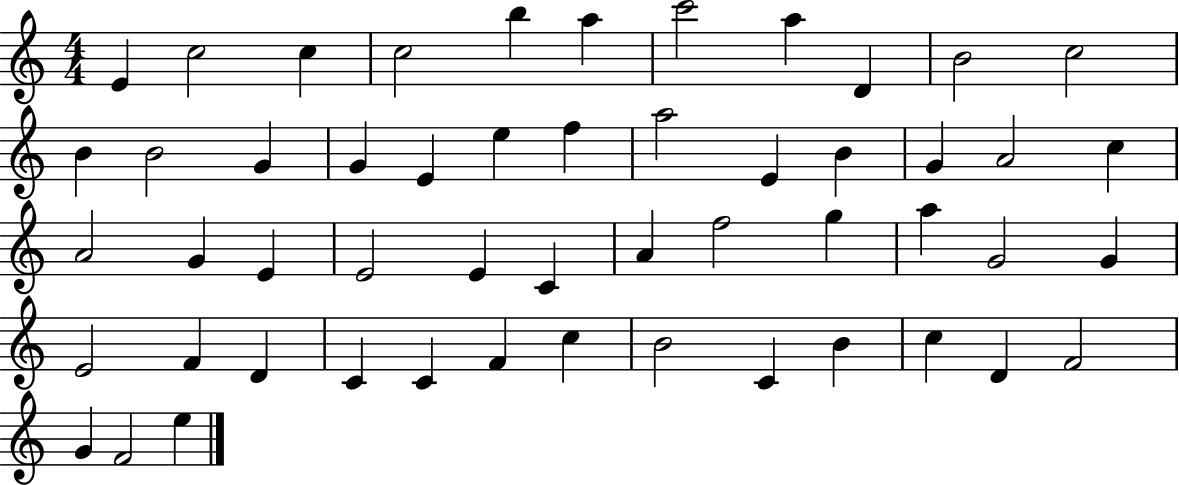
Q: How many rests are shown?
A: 0